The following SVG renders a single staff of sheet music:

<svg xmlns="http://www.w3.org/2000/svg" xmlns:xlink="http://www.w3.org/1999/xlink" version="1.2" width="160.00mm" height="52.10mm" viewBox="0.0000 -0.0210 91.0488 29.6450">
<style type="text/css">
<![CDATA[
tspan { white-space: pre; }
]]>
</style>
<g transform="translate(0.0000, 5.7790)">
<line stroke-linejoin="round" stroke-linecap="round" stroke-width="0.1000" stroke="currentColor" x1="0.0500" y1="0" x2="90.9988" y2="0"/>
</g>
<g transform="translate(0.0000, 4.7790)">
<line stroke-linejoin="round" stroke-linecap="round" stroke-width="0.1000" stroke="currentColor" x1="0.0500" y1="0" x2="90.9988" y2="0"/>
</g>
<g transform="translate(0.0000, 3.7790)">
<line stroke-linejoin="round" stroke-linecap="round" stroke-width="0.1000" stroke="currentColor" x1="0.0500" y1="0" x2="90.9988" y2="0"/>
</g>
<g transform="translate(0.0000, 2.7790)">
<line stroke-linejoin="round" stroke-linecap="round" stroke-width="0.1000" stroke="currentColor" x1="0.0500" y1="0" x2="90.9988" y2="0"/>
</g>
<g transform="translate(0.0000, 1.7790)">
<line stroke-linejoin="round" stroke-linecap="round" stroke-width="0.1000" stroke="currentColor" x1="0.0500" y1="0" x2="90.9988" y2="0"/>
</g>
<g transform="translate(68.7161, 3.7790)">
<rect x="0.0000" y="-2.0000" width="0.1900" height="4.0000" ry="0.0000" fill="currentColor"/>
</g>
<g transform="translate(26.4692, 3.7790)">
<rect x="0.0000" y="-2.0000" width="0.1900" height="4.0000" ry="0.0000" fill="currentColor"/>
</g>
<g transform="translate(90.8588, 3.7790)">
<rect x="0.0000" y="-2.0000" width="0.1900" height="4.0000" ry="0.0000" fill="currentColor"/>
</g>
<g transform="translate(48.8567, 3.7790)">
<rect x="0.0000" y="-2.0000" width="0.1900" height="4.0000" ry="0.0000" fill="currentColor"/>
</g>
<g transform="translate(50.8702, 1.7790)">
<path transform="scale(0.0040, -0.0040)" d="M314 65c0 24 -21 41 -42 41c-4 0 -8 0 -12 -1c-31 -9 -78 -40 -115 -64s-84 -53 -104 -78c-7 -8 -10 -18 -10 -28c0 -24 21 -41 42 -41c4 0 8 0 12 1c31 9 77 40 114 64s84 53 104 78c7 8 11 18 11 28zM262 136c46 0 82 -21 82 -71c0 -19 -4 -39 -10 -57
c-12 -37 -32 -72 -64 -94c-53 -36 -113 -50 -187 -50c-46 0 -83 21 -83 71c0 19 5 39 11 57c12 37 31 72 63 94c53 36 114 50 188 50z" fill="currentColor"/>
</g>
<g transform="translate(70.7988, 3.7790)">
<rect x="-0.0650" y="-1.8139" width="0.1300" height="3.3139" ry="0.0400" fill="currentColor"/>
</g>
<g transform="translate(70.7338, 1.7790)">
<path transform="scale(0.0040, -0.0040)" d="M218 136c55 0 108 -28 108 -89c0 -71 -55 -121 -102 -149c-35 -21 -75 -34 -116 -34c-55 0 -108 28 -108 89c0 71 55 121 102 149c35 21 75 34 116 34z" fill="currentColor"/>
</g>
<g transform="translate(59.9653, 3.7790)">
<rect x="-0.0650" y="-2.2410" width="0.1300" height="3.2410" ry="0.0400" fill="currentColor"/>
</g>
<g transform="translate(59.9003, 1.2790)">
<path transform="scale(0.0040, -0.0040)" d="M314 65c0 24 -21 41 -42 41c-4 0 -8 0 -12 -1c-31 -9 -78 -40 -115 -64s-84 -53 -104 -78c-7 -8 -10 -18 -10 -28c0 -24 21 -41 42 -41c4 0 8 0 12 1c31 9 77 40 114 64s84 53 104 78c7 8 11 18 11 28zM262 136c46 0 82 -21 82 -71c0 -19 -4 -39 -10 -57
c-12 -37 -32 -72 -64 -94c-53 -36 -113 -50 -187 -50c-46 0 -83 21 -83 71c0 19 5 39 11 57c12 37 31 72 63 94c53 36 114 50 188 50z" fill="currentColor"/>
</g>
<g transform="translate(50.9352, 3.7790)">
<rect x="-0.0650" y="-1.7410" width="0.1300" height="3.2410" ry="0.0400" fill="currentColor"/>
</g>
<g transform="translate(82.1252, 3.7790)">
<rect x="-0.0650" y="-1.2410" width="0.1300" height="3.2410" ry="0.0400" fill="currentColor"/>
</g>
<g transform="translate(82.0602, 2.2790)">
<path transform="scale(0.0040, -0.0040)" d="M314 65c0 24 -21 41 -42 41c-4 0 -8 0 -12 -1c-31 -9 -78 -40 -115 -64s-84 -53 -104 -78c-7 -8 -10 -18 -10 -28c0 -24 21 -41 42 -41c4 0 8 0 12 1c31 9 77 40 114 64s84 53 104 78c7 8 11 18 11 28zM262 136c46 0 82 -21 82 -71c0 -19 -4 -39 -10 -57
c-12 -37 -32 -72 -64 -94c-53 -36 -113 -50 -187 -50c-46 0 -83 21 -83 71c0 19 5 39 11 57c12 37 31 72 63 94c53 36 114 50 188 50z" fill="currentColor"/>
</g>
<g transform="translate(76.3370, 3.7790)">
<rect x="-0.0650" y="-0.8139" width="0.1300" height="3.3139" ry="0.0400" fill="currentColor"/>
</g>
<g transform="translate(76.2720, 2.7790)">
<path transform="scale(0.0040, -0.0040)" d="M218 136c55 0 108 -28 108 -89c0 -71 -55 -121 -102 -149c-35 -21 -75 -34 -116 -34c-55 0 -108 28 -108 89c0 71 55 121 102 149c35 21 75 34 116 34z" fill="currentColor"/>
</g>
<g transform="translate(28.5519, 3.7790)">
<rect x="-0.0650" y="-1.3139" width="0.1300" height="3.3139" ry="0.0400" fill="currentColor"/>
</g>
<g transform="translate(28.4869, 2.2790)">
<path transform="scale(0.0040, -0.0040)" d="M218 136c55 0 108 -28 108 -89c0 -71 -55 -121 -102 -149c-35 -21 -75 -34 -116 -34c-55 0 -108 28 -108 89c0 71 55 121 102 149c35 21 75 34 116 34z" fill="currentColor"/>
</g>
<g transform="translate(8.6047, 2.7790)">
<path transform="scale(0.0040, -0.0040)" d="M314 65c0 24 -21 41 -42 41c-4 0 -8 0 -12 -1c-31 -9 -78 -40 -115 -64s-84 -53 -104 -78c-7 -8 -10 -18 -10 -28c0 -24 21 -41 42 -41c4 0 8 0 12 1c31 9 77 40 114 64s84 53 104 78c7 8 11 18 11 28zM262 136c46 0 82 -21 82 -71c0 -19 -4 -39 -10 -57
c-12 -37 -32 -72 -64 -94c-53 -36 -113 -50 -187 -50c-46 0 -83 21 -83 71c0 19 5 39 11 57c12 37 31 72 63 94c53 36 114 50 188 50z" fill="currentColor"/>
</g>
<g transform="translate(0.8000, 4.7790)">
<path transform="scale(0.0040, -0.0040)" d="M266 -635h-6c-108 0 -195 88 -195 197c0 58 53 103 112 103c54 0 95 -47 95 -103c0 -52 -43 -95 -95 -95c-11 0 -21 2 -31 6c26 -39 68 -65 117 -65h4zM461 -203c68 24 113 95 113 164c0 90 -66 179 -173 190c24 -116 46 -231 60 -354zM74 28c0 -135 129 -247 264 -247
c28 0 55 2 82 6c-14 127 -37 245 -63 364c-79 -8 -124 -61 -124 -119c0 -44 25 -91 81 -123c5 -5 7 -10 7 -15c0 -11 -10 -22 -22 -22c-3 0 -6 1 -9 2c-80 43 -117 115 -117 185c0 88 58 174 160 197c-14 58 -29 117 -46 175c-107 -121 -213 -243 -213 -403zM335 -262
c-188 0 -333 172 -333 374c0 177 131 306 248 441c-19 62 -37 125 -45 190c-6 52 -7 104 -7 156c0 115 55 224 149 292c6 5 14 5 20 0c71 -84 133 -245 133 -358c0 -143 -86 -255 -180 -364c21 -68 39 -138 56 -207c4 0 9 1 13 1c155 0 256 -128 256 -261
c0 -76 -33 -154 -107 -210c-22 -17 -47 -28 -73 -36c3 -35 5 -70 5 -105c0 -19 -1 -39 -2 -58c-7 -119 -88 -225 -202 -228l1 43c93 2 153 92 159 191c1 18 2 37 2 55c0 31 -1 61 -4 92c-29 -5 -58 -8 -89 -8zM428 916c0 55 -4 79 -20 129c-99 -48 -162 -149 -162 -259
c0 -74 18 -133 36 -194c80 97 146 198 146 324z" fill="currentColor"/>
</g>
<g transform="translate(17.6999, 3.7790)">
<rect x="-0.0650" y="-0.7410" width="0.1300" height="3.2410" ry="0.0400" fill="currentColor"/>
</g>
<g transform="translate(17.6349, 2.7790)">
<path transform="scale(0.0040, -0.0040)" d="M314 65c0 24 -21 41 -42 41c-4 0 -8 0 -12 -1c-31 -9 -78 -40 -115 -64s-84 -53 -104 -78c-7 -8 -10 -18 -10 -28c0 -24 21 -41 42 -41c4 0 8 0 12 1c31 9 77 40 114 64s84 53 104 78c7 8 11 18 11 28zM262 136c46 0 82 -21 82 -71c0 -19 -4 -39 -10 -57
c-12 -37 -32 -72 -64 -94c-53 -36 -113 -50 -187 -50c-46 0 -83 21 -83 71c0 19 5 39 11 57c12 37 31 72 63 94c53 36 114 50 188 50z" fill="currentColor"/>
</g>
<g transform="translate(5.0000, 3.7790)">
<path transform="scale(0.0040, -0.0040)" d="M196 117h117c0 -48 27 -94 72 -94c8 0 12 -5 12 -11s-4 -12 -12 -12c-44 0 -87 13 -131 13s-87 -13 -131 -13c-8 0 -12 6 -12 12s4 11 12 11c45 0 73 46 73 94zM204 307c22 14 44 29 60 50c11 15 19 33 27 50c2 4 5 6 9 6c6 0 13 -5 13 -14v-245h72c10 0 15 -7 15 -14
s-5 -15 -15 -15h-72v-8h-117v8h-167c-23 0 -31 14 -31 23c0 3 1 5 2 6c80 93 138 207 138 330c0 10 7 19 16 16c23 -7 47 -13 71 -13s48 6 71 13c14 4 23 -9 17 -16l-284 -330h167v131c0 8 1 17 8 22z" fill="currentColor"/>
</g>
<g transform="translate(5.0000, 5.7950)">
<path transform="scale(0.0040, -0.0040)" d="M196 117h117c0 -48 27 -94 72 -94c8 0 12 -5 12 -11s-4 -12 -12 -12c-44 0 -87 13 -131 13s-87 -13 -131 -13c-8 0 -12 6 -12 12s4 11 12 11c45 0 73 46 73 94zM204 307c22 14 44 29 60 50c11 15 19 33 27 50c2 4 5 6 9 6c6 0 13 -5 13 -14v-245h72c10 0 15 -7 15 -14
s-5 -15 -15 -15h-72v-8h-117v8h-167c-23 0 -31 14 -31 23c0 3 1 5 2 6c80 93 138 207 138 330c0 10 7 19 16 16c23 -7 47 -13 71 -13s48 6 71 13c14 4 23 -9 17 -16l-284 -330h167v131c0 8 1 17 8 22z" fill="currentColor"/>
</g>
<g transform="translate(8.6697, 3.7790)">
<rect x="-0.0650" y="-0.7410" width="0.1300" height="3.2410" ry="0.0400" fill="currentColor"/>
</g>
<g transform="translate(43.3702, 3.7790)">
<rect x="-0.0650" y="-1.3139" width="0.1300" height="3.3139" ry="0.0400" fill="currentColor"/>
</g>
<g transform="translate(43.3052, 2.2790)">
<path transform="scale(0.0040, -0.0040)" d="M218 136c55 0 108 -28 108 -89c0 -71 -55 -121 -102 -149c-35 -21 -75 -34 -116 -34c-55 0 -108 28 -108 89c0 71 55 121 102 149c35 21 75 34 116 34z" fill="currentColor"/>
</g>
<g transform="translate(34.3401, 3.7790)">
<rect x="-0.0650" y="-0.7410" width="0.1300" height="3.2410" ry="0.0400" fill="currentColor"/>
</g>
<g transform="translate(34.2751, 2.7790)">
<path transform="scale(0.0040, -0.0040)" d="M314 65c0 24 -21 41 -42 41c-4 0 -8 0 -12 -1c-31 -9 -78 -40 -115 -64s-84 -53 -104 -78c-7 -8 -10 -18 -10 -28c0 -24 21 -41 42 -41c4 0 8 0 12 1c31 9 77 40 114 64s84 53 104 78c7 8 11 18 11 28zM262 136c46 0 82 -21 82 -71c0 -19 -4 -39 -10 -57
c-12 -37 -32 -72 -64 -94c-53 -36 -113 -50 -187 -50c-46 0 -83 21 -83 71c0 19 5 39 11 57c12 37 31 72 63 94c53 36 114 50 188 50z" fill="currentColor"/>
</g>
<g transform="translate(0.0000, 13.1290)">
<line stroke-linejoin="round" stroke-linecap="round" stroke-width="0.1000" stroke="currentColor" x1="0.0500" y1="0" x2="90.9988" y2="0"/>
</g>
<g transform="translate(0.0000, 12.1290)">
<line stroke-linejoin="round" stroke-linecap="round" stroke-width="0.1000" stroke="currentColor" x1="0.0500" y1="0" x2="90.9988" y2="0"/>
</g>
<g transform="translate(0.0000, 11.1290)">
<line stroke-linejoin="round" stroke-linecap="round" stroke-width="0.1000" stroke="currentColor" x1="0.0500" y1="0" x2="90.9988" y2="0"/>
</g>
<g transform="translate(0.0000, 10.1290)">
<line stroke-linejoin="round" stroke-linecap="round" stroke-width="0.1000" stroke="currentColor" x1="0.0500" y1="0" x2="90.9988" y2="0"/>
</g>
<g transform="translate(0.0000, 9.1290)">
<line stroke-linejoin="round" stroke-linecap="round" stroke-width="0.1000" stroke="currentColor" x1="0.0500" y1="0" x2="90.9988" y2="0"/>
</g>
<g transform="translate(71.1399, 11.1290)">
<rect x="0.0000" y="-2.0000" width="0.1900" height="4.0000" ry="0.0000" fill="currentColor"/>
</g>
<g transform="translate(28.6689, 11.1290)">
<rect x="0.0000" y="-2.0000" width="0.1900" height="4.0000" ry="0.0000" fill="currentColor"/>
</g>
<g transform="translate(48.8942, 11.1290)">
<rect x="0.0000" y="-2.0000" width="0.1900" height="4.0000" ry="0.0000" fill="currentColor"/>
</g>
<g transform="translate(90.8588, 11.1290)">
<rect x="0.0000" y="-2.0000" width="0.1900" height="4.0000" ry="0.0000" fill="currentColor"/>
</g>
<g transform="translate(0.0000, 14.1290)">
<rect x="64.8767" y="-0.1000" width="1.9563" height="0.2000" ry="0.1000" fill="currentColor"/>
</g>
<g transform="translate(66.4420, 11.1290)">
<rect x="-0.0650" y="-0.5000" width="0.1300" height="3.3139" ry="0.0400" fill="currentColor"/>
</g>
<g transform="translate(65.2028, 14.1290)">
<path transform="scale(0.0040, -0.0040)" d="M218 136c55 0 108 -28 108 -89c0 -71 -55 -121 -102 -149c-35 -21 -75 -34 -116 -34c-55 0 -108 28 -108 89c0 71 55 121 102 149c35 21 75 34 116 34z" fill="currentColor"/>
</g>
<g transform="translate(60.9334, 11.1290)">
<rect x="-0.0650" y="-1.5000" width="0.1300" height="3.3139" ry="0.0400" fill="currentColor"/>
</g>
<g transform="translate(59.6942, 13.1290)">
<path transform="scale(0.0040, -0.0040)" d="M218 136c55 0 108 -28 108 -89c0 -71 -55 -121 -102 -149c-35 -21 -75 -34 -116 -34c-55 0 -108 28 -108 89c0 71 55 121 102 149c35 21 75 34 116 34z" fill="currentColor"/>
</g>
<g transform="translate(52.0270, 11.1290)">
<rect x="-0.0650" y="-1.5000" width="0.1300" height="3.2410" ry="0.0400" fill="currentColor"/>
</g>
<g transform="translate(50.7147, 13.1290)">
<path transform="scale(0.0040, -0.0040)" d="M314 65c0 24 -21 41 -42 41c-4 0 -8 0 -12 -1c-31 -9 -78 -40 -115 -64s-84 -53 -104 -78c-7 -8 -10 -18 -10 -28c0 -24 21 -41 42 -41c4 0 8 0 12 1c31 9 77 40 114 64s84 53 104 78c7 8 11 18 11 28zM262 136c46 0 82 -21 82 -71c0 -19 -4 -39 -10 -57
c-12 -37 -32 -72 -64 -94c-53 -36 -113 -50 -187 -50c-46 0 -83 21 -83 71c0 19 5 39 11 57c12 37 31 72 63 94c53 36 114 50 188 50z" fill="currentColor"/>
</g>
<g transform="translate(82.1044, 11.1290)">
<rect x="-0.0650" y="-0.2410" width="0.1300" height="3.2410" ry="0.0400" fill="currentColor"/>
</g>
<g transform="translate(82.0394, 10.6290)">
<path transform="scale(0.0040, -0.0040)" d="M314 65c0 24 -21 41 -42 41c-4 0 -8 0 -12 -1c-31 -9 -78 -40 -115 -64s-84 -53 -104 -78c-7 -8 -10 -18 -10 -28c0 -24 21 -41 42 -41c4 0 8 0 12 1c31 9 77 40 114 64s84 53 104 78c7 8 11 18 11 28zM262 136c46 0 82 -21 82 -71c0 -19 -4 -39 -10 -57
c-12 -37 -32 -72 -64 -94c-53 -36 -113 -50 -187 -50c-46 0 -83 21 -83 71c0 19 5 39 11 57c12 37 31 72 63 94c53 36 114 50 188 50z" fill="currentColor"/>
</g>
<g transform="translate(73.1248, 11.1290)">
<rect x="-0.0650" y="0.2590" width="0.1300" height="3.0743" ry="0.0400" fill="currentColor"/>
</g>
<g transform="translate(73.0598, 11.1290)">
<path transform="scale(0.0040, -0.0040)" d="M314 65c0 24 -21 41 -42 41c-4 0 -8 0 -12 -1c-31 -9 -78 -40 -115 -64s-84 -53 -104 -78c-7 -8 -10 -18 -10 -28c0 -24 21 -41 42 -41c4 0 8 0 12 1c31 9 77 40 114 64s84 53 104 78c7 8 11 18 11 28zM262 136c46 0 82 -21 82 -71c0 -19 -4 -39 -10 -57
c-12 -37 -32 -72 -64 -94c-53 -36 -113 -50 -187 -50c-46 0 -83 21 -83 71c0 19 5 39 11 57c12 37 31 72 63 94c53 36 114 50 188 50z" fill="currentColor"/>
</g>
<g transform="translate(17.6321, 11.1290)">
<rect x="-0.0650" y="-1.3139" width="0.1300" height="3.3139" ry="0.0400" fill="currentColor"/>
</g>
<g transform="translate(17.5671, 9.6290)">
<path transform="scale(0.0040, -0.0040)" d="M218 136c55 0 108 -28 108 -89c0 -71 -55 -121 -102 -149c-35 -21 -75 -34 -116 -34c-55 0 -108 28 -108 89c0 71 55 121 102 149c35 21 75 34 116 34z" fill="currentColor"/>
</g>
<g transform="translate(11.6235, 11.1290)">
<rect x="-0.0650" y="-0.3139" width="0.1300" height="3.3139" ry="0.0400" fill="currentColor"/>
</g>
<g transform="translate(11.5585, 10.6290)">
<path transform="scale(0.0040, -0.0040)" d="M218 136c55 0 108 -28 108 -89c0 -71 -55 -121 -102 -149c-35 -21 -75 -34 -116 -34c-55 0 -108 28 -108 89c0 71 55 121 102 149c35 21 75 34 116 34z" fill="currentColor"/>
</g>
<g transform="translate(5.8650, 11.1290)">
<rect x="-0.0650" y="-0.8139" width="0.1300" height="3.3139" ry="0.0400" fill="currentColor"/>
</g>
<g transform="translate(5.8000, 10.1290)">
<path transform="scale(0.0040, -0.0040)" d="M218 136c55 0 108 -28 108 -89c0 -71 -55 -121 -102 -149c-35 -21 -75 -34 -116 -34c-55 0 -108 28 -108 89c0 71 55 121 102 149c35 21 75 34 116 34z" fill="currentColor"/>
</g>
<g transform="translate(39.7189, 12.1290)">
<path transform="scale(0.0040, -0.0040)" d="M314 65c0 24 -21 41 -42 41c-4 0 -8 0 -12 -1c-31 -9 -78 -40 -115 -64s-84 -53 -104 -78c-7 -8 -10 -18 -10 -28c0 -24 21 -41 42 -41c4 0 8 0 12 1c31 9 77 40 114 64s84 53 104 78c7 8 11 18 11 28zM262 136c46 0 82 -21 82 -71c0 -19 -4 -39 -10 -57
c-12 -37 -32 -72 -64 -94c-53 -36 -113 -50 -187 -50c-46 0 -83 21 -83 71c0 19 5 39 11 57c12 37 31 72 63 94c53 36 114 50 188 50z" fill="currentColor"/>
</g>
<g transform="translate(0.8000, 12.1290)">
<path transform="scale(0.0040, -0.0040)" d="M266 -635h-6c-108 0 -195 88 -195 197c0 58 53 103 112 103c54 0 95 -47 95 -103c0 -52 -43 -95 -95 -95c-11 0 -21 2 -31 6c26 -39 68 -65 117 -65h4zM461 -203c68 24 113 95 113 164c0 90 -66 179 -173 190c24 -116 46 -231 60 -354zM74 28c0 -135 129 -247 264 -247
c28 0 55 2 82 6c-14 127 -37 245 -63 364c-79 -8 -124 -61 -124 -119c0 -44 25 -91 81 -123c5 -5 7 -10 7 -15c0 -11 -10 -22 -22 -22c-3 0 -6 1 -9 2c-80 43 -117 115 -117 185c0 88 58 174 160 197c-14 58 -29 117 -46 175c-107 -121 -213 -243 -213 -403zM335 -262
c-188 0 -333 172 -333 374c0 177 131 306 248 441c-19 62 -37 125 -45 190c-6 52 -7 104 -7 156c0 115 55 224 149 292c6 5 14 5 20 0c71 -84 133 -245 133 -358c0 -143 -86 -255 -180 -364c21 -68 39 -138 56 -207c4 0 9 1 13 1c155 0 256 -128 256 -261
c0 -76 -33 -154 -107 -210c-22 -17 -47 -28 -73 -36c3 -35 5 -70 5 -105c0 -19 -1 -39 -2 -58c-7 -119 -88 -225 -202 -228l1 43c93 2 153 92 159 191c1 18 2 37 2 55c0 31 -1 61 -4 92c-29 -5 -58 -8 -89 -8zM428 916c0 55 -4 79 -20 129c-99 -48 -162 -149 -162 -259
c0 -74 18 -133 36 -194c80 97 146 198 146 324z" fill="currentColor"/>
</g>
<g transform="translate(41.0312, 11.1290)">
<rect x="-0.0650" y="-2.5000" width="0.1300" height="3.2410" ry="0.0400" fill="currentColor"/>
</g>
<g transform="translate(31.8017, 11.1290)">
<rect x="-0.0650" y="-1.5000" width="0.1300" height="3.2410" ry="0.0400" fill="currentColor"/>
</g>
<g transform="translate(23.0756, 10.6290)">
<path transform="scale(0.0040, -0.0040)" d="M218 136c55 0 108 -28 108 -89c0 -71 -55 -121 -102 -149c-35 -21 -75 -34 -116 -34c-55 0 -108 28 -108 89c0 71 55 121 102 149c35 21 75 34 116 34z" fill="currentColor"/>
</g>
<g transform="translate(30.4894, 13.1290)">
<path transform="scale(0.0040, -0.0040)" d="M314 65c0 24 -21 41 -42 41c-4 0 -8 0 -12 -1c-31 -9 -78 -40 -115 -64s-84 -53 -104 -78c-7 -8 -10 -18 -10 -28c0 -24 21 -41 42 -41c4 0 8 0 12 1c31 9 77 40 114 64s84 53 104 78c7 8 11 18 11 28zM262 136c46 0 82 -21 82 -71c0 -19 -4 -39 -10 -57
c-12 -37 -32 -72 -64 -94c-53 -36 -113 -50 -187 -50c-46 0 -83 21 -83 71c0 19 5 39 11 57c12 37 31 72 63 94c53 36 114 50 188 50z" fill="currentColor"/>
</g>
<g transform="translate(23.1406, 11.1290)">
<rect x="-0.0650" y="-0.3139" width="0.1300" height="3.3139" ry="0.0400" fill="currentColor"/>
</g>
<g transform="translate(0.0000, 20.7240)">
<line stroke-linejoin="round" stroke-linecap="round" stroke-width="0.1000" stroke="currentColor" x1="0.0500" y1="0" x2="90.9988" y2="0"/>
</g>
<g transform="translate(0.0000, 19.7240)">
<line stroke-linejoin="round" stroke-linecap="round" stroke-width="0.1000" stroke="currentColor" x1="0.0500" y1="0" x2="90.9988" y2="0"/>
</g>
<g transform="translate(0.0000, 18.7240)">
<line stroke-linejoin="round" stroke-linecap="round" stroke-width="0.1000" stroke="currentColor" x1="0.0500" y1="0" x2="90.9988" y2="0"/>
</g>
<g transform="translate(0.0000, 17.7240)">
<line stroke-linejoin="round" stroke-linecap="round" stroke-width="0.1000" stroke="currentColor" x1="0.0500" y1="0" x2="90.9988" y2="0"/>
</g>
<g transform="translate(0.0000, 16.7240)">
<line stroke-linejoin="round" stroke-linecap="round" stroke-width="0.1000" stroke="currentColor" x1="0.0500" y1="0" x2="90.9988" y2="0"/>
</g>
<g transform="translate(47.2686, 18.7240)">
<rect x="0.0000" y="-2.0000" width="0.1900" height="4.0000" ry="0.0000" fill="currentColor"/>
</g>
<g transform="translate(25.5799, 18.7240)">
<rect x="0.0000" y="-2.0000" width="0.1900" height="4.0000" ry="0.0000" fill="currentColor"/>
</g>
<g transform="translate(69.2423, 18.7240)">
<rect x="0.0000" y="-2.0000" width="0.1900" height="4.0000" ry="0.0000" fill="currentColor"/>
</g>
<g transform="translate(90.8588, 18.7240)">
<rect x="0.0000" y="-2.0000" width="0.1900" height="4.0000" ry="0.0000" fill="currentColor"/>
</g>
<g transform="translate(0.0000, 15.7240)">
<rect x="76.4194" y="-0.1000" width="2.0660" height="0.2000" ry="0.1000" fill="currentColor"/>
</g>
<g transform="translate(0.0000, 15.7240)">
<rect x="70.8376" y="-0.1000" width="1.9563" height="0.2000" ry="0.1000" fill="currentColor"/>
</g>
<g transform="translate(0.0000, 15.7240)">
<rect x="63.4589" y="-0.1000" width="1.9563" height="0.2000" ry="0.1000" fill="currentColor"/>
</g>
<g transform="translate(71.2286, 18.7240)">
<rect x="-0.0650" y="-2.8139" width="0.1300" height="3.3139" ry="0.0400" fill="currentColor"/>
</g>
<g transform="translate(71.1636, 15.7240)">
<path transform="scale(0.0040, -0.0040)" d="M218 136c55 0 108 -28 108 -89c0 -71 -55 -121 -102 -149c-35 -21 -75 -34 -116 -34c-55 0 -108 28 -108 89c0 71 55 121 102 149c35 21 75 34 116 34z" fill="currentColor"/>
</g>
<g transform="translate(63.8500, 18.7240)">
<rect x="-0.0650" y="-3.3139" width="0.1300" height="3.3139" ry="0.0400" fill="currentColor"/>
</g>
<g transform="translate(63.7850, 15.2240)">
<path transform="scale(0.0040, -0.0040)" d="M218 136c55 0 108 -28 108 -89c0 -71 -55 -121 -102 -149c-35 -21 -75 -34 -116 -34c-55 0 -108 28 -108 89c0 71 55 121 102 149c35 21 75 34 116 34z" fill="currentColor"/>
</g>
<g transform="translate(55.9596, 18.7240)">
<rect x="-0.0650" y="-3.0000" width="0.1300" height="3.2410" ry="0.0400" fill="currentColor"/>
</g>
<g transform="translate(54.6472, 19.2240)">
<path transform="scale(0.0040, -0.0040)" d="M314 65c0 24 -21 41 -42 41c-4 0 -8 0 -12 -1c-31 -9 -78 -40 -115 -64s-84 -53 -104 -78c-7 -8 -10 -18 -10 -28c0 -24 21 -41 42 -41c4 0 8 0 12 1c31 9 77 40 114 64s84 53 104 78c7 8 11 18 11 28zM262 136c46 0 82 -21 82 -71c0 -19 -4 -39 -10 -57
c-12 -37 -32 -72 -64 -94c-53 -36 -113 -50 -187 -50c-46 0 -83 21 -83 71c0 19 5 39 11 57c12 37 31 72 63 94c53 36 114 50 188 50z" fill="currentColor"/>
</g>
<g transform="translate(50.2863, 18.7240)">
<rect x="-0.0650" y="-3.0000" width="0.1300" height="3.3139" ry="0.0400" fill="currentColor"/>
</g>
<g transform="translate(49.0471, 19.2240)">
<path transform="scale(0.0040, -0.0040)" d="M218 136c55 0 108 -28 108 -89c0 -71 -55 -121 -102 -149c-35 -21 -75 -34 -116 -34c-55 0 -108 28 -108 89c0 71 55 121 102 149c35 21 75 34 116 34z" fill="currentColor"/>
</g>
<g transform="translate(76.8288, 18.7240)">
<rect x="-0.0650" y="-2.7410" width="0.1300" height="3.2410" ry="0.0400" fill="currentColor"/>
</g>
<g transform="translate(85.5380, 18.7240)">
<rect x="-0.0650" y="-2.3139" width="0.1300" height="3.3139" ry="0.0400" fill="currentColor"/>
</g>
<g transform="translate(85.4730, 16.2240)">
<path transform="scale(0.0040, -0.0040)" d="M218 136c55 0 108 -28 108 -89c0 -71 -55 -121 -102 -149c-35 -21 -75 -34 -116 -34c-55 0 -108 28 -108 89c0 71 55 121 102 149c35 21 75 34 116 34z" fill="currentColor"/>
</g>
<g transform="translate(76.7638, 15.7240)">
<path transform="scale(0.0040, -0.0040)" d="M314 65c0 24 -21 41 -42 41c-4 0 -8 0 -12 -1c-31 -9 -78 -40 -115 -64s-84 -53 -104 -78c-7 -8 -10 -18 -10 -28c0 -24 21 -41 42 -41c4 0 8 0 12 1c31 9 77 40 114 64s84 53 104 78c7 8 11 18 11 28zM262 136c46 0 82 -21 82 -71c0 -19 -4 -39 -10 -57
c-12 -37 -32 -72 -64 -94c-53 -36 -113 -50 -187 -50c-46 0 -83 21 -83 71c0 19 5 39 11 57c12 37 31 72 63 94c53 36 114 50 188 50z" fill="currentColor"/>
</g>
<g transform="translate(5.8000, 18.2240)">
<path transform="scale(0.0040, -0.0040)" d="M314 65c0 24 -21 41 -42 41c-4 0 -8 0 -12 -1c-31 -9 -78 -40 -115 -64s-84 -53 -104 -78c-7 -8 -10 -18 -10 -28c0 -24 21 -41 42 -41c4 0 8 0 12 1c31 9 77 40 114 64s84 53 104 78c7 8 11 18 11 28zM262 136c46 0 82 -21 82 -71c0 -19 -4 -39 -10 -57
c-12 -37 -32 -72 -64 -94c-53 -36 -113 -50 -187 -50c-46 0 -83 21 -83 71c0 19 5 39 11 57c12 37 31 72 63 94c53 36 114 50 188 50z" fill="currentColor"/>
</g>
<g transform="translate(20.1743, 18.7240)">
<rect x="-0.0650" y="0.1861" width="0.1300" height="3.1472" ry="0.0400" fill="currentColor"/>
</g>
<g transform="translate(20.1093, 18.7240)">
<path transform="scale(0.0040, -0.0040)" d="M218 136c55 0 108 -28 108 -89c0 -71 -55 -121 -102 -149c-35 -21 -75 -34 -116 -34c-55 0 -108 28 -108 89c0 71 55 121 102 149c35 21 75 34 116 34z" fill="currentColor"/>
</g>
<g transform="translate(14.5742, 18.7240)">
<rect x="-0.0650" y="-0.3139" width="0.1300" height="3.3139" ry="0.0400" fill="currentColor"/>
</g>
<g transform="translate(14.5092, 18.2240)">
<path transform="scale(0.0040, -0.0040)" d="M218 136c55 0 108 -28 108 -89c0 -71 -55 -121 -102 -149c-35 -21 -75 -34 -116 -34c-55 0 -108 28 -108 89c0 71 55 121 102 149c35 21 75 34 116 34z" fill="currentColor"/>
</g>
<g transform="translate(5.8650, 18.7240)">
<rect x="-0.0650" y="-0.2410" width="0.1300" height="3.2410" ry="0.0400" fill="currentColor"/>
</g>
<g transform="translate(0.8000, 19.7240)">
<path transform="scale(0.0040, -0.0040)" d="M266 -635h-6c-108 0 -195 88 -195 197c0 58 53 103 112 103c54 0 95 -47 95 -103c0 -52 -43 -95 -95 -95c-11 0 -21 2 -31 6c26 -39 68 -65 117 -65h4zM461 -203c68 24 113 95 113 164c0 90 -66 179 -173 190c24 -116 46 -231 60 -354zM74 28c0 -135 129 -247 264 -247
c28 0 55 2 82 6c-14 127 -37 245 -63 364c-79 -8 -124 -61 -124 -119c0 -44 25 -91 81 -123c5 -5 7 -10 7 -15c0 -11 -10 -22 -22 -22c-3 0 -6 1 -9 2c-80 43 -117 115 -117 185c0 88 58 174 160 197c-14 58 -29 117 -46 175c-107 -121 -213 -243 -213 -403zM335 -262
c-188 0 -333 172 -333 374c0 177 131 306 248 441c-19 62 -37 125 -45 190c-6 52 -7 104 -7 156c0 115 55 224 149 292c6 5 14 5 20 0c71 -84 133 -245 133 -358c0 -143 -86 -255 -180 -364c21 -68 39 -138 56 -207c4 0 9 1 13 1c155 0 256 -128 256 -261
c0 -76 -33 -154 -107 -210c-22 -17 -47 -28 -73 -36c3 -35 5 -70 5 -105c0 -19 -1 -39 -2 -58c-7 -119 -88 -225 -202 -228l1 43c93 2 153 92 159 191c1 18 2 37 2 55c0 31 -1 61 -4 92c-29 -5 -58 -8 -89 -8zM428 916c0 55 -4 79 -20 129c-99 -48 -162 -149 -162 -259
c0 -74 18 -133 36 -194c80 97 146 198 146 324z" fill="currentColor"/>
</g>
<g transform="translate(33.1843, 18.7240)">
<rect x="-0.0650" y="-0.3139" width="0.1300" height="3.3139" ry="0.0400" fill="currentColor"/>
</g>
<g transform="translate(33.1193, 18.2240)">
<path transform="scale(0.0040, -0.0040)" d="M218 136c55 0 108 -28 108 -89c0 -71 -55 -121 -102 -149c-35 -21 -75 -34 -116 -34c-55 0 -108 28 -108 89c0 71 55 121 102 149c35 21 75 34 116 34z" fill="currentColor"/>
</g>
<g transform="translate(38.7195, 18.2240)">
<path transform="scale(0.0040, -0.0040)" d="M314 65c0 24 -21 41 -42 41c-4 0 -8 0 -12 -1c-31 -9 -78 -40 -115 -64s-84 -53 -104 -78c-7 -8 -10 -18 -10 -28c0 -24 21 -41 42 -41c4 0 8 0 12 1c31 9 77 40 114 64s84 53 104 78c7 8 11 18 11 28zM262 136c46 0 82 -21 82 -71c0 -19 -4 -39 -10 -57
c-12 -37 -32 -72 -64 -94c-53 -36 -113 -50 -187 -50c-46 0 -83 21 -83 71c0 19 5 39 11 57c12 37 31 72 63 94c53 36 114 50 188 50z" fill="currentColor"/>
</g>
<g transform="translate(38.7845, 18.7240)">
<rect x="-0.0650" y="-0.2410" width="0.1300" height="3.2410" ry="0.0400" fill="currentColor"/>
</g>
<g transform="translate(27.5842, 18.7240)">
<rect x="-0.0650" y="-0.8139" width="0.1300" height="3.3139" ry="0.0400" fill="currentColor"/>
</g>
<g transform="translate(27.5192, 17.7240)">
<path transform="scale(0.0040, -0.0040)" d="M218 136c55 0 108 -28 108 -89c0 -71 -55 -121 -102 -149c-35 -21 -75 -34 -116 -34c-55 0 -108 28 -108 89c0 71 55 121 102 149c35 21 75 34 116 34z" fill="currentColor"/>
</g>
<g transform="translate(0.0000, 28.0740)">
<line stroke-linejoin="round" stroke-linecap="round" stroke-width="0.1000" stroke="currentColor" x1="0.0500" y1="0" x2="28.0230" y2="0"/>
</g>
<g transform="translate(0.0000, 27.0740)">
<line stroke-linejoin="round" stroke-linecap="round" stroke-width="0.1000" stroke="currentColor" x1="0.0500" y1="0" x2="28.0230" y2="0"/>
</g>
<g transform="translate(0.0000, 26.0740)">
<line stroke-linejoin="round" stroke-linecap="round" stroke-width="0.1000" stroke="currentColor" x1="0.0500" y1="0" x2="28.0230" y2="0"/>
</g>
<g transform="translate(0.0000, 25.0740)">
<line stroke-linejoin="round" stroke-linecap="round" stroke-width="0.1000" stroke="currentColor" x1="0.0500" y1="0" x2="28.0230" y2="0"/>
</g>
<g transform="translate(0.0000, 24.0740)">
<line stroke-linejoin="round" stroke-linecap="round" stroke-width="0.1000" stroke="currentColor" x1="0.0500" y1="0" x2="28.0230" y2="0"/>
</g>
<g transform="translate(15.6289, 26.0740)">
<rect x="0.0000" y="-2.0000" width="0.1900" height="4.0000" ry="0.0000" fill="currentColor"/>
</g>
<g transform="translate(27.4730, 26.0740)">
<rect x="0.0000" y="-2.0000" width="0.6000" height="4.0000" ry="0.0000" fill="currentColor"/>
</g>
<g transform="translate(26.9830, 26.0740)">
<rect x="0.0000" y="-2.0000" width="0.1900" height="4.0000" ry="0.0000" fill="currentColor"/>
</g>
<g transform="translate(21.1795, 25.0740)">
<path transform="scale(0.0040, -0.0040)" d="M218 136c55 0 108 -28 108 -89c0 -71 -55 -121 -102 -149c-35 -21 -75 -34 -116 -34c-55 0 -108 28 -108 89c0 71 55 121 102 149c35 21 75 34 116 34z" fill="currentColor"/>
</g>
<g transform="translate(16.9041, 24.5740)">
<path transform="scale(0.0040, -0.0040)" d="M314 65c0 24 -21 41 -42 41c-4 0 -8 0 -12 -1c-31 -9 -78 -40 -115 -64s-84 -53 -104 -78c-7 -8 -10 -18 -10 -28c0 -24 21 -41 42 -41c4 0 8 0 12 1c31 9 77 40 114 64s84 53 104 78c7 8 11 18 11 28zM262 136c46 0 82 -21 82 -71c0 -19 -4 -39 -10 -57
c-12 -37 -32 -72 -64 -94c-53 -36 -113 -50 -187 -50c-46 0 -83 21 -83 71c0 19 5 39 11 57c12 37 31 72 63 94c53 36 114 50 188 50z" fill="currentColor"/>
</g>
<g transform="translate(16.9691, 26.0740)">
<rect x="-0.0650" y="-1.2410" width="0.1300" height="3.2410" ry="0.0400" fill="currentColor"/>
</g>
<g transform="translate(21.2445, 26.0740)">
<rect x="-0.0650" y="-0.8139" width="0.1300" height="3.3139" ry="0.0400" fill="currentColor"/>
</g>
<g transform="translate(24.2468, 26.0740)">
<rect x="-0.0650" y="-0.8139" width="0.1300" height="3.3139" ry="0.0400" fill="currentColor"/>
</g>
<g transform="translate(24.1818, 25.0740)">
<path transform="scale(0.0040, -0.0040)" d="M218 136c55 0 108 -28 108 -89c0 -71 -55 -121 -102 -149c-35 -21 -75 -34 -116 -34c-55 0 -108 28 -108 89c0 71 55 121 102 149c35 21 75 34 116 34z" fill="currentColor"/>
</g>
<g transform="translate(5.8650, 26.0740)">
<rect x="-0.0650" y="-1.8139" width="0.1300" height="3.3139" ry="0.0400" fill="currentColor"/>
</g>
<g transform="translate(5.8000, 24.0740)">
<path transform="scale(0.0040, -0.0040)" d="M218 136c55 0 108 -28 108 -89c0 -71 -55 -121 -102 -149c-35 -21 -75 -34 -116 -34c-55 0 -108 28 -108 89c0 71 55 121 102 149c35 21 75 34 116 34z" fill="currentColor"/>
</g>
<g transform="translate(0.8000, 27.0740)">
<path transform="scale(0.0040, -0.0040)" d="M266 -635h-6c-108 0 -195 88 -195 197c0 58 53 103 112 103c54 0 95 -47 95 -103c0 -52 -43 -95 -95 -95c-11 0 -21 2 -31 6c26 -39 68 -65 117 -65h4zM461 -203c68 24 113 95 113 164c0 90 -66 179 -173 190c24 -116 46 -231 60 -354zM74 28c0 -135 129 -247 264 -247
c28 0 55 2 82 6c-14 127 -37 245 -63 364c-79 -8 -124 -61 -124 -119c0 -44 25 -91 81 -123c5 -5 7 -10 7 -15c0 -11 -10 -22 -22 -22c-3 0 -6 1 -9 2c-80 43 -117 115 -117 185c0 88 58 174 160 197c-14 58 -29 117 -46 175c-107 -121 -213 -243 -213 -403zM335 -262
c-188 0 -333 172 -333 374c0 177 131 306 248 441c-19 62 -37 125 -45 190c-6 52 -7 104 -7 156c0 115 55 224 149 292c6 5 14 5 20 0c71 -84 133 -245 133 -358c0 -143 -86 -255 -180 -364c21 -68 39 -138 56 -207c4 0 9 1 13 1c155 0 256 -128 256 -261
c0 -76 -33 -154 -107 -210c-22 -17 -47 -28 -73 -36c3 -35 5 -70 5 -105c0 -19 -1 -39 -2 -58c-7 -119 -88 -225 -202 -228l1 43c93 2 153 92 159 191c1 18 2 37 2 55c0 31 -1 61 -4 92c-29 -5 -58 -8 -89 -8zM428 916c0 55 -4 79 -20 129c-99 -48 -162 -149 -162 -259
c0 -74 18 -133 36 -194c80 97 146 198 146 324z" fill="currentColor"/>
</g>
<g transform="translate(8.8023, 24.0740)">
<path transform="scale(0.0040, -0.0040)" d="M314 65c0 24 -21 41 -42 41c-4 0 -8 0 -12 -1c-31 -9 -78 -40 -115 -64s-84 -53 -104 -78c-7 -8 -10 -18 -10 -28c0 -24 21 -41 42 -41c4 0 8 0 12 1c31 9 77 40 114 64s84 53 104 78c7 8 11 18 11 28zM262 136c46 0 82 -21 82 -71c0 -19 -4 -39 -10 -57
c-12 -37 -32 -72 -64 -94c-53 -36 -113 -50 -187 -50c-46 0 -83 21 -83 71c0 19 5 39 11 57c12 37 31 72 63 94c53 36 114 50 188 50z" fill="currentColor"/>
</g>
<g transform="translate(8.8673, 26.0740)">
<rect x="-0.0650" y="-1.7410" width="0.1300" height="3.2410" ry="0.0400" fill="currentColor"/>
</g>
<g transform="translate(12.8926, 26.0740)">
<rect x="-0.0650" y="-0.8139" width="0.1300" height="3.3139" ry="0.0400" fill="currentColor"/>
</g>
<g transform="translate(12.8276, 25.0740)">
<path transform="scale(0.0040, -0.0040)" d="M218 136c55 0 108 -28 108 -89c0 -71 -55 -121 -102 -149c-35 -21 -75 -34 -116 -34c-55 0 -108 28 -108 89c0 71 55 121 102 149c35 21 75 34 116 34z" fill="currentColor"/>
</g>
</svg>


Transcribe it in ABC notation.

X:1
T:
M:4/4
L:1/8
K:C
d4 d4 | e2 d4 e2 | f4 g4 | f2 d2 e4 |
d2 c2 e2 c2 | E4 G4 | E4 E2 C2 | B4 c4 |
c4 c2 B2 | d2 c2 c4 | A2 A4 b2 | a2 a4 g2 |
f2 f4 d2 | e4 d2 d2 |]